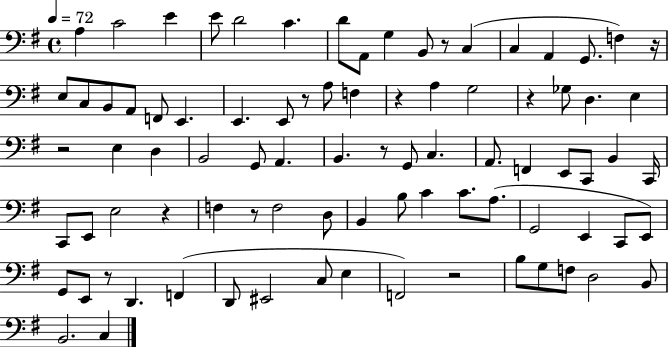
A3/q C4/h E4/q E4/e D4/h C4/q. D4/e A2/e G3/q B2/e R/e C3/q C3/q A2/q G2/e. F3/q R/s E3/e C3/e B2/e A2/e F2/e E2/q. E2/q. E2/e R/e A3/e F3/q R/q A3/q G3/h R/q Gb3/e D3/q. E3/q R/h E3/q D3/q B2/h G2/e A2/q. B2/q. R/e G2/e C3/q. A2/e. F2/q E2/e C2/e B2/q C2/s C2/e E2/e E3/h R/q F3/q R/e F3/h D3/e B2/q B3/e C4/q C4/e. A3/e. G2/h E2/q C2/e E2/e G2/e E2/e R/e D2/q. F2/q D2/e E#2/h C3/e E3/q F2/h R/h B3/e G3/e F3/e D3/h B2/e B2/h. C3/q